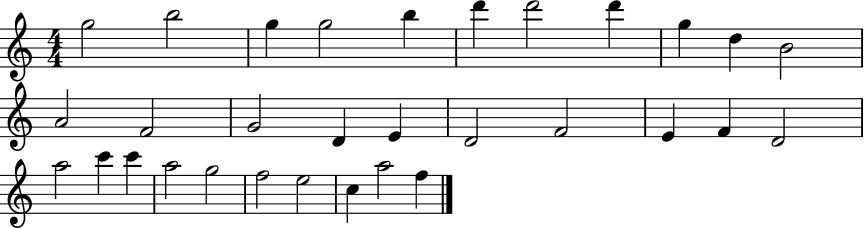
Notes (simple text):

G5/h B5/h G5/q G5/h B5/q D6/q D6/h D6/q G5/q D5/q B4/h A4/h F4/h G4/h D4/q E4/q D4/h F4/h E4/q F4/q D4/h A5/h C6/q C6/q A5/h G5/h F5/h E5/h C5/q A5/h F5/q